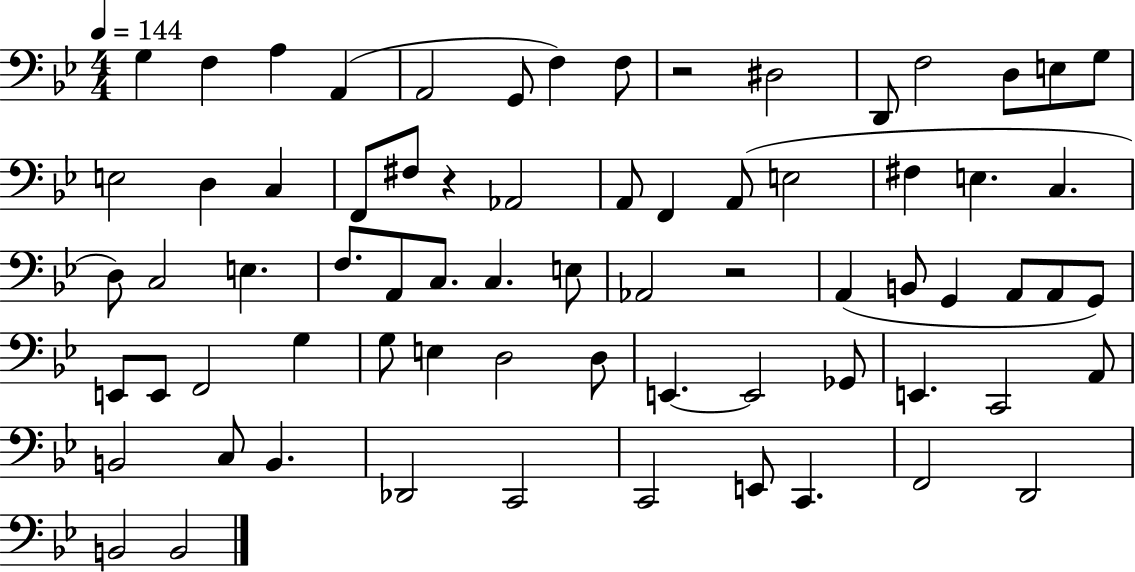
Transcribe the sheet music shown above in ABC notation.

X:1
T:
M:4/4
L:1/8
Q:1/4=144
K:Bb clef=bass
G,2 F,2 A,2 (A,,2 | A,,4 G,, F,2) F, | z4 ^D,4 | D,, F,4 D, =E, G, |
=E,4 D,2 C,2 | F,, ^F, z2 _A,,4 | A,, F,,2 (A,, =E,4 | ^F,2 =E,3 C,3 |
D,) C,4 =E,3 | F,3/2 A,, C,3/2 C,3 =E, | _A,,4 z4 | (A,,2 =B,, G,,2 A,, A,, G,,) |
=E,, =E,, F,,4 G,2 | G, =E,2 D,4 D, | =E,,3- =E,,4 _G,, | =E,,3 C,,4 A,, |
=B,,4 C, =B,,3 | _D,,4 C,,4 | C,,4 =E,, C,,3 | F,,4 D,,4 |
=B,,4 =B,,4 |]